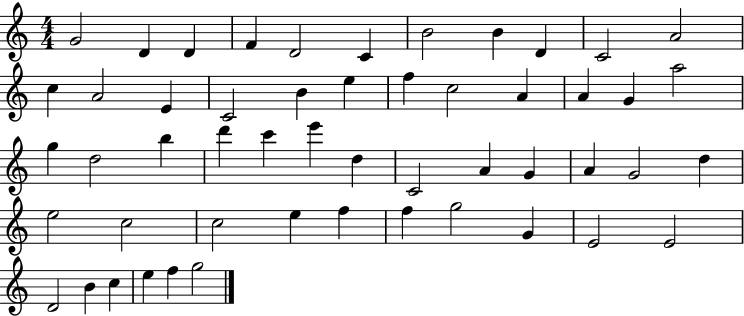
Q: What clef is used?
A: treble